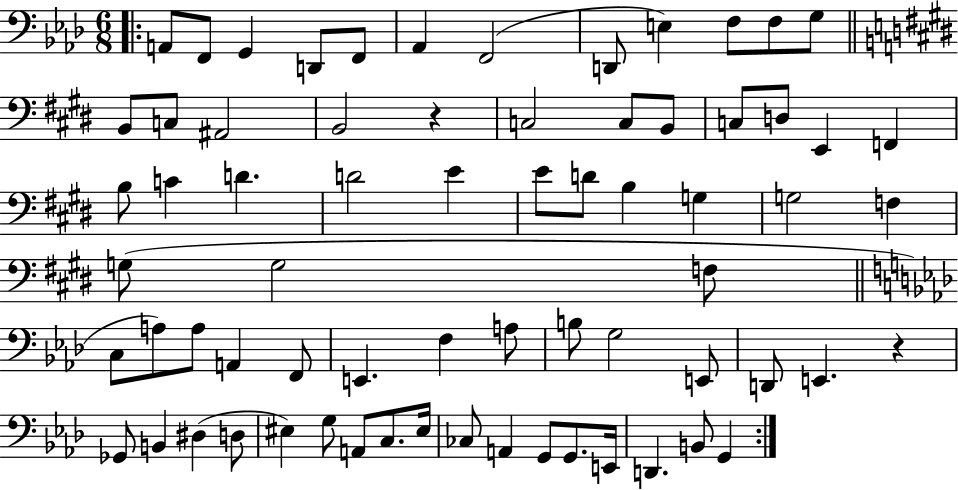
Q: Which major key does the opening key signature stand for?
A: Ab major